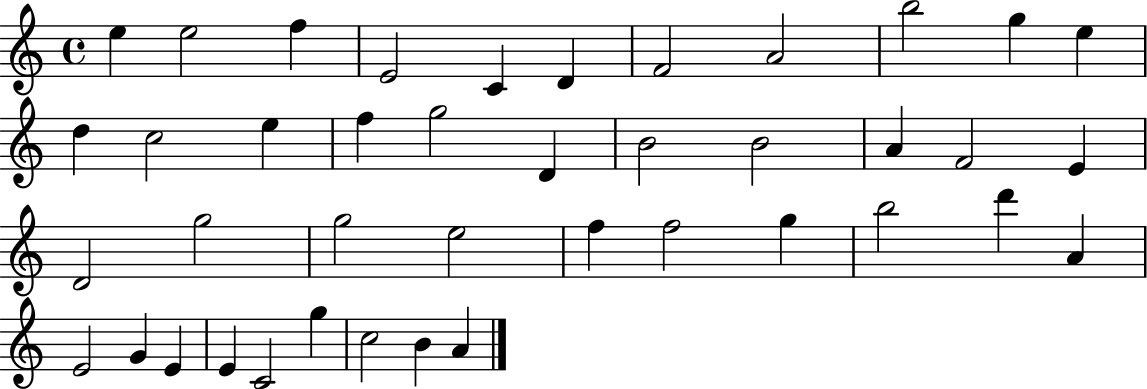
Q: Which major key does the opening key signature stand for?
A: C major